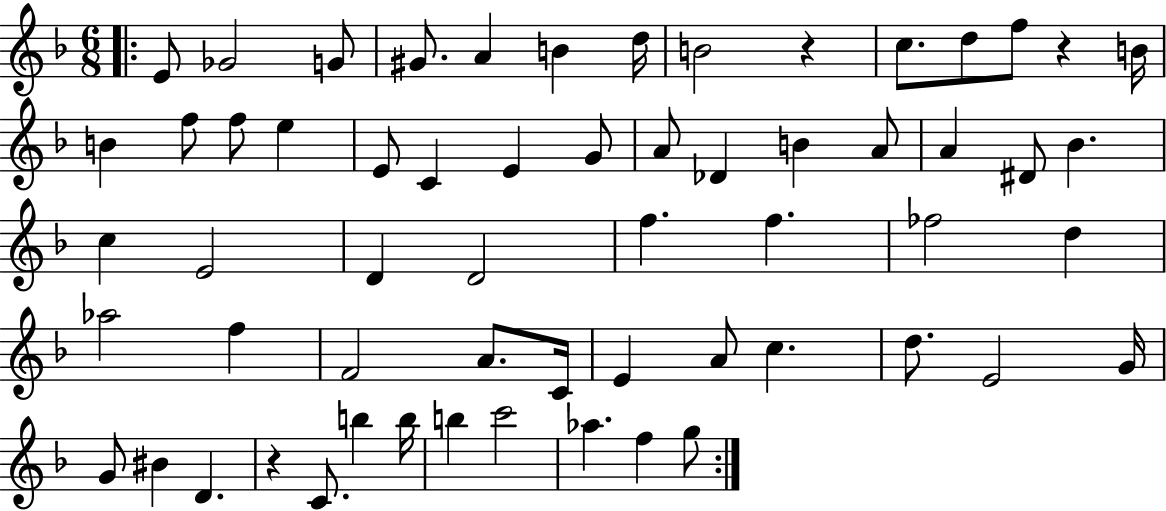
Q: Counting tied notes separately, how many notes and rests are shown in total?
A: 60